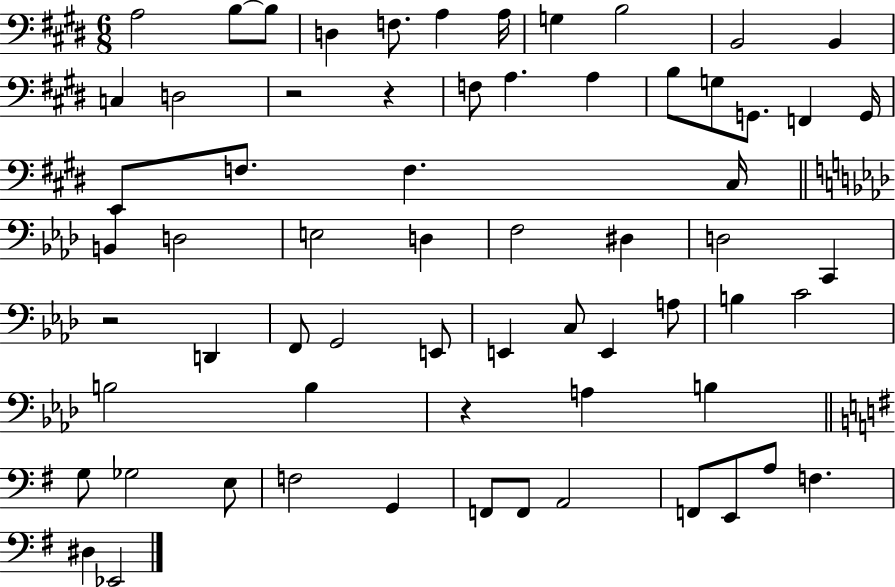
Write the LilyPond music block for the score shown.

{
  \clef bass
  \numericTimeSignature
  \time 6/8
  \key e \major
  a2 b8~ b8 | d4 f8. a4 a16 | g4 b2 | b,2 b,4 | \break c4 d2 | r2 r4 | f8 a4. a4 | b8 g8 g,8. f,4 g,16 | \break e,8 f8. f4. cis16 | \bar "||" \break \key aes \major b,4 d2 | e2 d4 | f2 dis4 | d2 c,4 | \break r2 d,4 | f,8 g,2 e,8 | e,4 c8 e,4 a8 | b4 c'2 | \break b2 b4 | r4 a4 b4 | \bar "||" \break \key g \major g8 ges2 e8 | f2 g,4 | f,8 f,8 a,2 | f,8 e,8 a8 f4. | \break dis4 ees,2 | \bar "|."
}